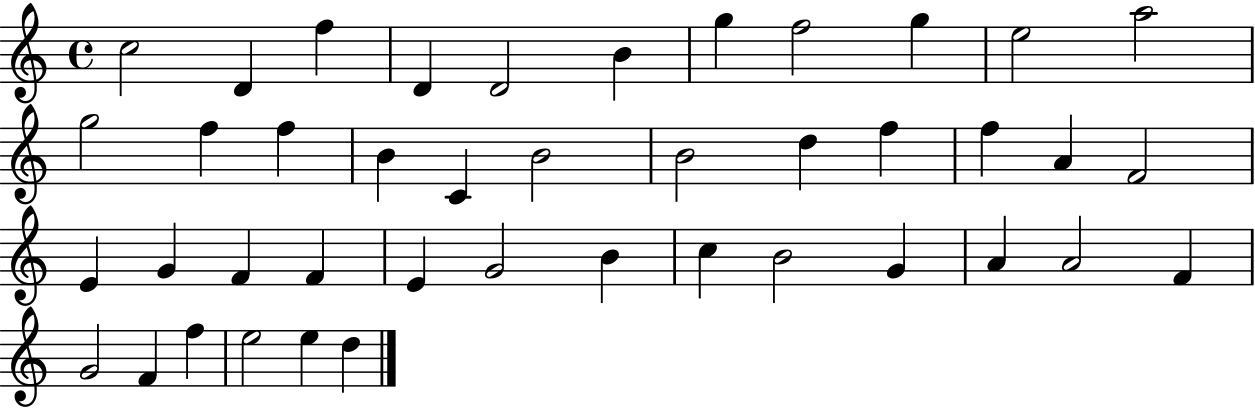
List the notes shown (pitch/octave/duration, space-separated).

C5/h D4/q F5/q D4/q D4/h B4/q G5/q F5/h G5/q E5/h A5/h G5/h F5/q F5/q B4/q C4/q B4/h B4/h D5/q F5/q F5/q A4/q F4/h E4/q G4/q F4/q F4/q E4/q G4/h B4/q C5/q B4/h G4/q A4/q A4/h F4/q G4/h F4/q F5/q E5/h E5/q D5/q